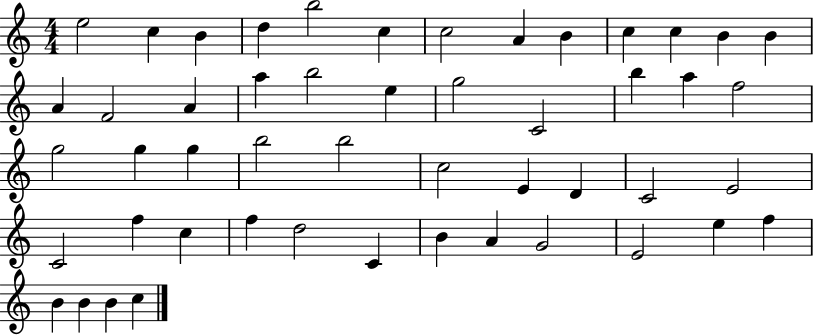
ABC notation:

X:1
T:
M:4/4
L:1/8
K:C
e4 c2 B2 | d2 b4 c2 | c4 A2 B2 | c2 c2 B2 B2 |
A2 F4 A2 | a2 b4 e2 | g4 C4 | b2 a2 f4 |
g4 g2 g2 | b4 b4 | c4 E2 D2 | C4 E4 |
C4 f2 c2 | f2 d4 C2 | B2 A2 G4 | E4 e2 f2 |
B2 B2 B2 c2 |]